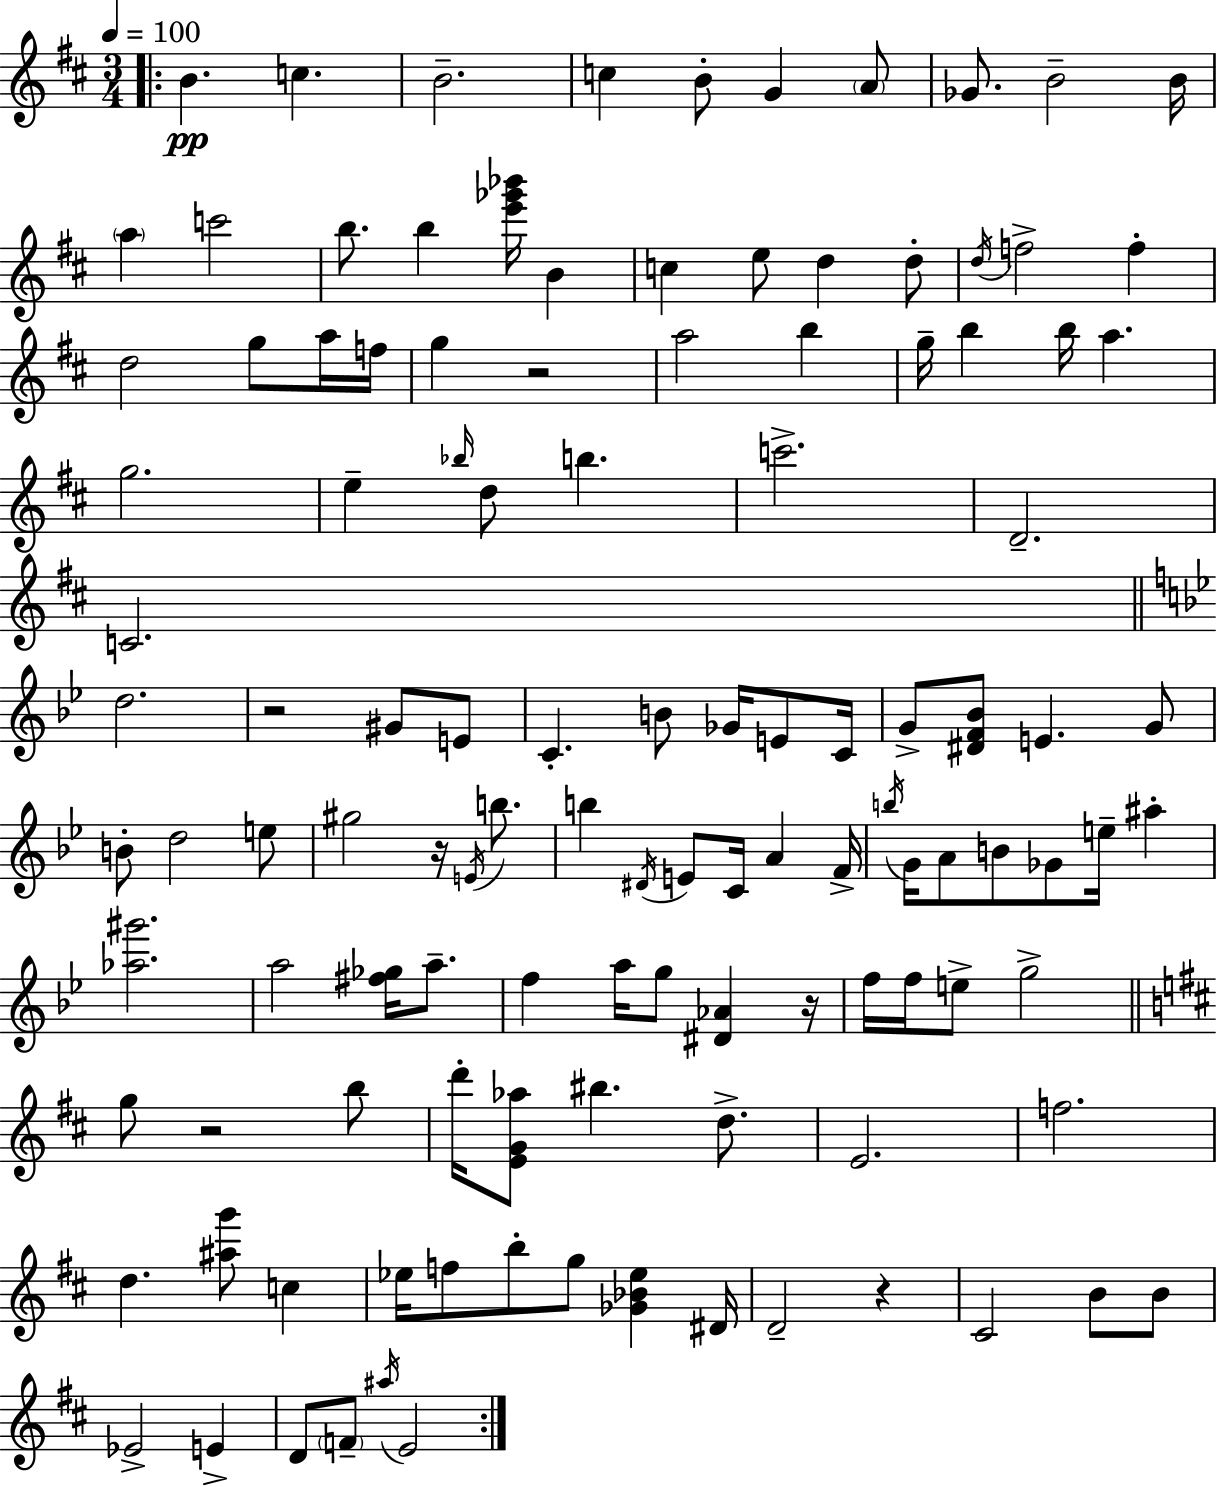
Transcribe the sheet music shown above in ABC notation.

X:1
T:
M:3/4
L:1/8
Q:1/4=100
K:D
|: !pp!B3 =c3 | !tenuto!B6 | =c2 .B G2 A | _G3/2 !tenuto!B4 B/2 |
a2 =c'4 | b3/2 b2 [e'_g'_b']/2 =B2 | =c2 e d2 .d | {/d/2} !accent!=f4 .=f2 |
d4 g a/2 =f/2 | g2 z4 | a4 b2 | !tenuto!g/2 b2 b/2 a3 |
g6 | !tenuto!e2 {_b/2} d =b3 | !accent!=c'6 | !tenuto!D6 |
=C6 ||
K:Gm
d6 | z4 ^G =E | .C3 =B _G/2 =E C/2 | !accent!G [^DFB] =E3 G |
.=B d4 =e | ^g4 z/2 {/=E/2} =b3/2 | =b2 {/^D/2} =E C/2 A2 !accent!F/2 | {/=b/2} G/2 A =B _G !tenuto!=e/2 .^a2 |
[_a^g']6 | a4 [^f_g]/2 !tenuto!a3/2 | f2 a/2 g [^D_A]2 z/2 | f/2 f/2 !accent!=e !accent!g4 ||
K:Bm
g z4 b | .d'/2 [EG_a] ^b3 !accent!d3/2 | E6 | =f6 |
d3 [^ag'] =c2 | _e/2 =f .b g [_G_B_e]2 ^D/2 | !tenuto!D4 z2 | C4 B B |
!accent!_E4 !accent!=E2 | D !tenuto!=F {/^a/2} E4 :|